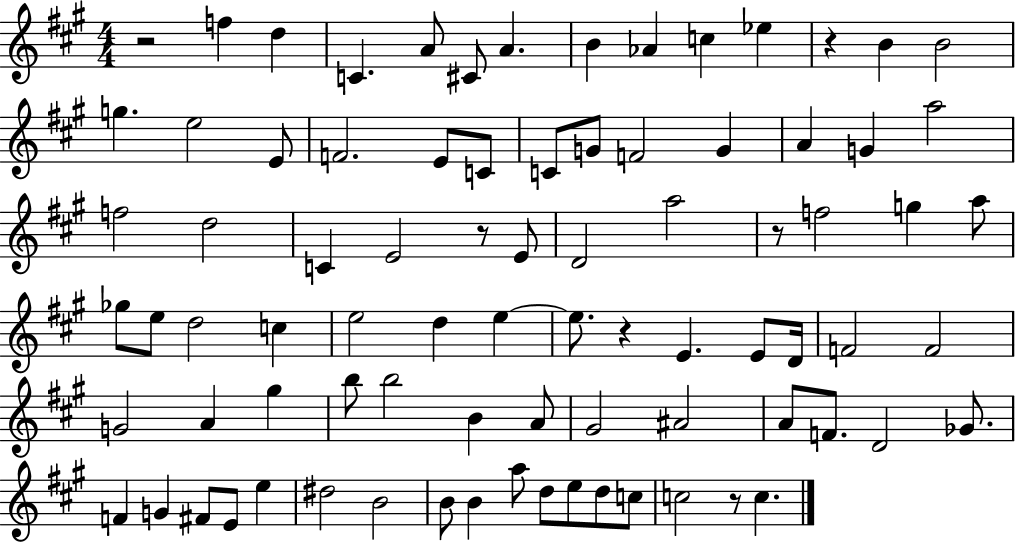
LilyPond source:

{
  \clef treble
  \numericTimeSignature
  \time 4/4
  \key a \major
  r2 f''4 d''4 | c'4. a'8 cis'8 a'4. | b'4 aes'4 c''4 ees''4 | r4 b'4 b'2 | \break g''4. e''2 e'8 | f'2. e'8 c'8 | c'8 g'8 f'2 g'4 | a'4 g'4 a''2 | \break f''2 d''2 | c'4 e'2 r8 e'8 | d'2 a''2 | r8 f''2 g''4 a''8 | \break ges''8 e''8 d''2 c''4 | e''2 d''4 e''4~ | e''8. r4 e'4. e'8 d'16 | f'2 f'2 | \break g'2 a'4 gis''4 | b''8 b''2 b'4 a'8 | gis'2 ais'2 | a'8 f'8. d'2 ges'8. | \break f'4 g'4 fis'8 e'8 e''4 | dis''2 b'2 | b'8 b'4 a''8 d''8 e''8 d''8 c''8 | c''2 r8 c''4. | \break \bar "|."
}